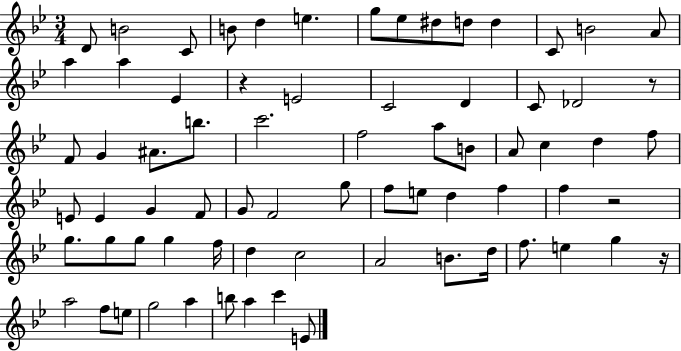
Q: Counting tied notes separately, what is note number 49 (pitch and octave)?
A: G5